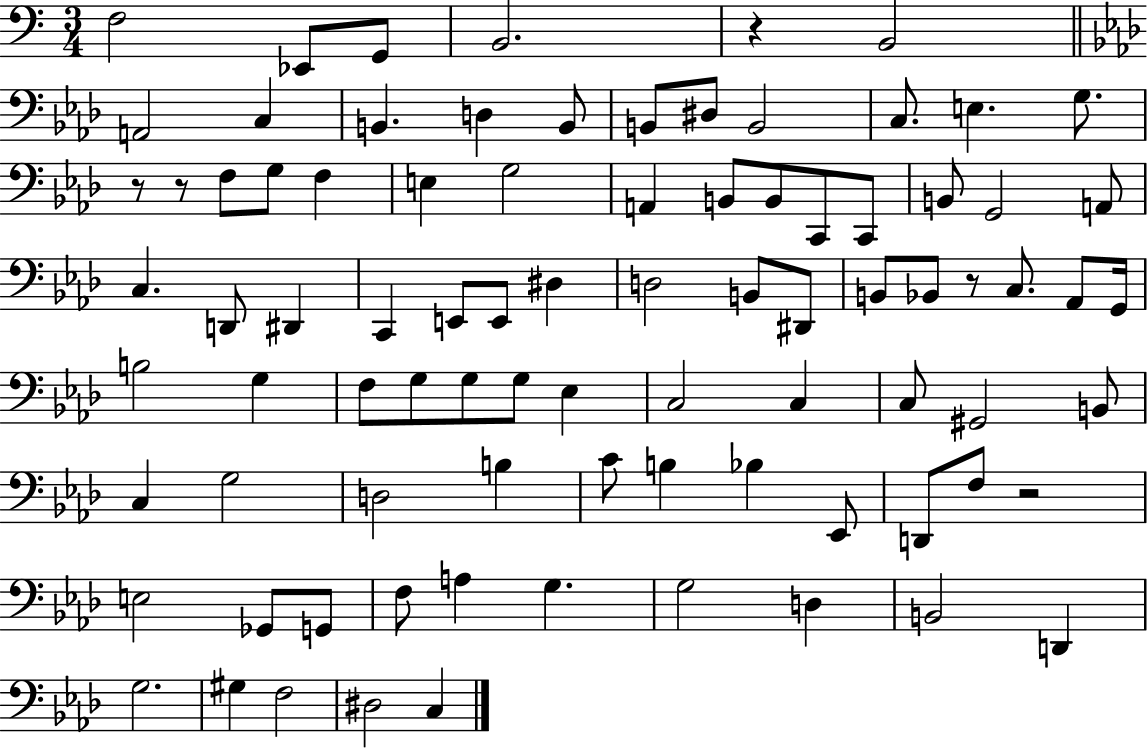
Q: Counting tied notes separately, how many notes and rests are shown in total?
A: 86